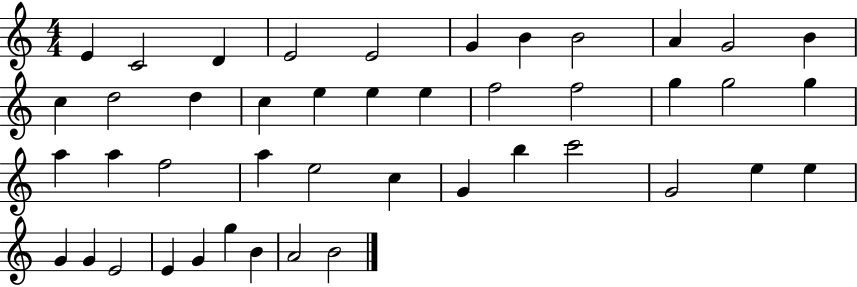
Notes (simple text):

E4/q C4/h D4/q E4/h E4/h G4/q B4/q B4/h A4/q G4/h B4/q C5/q D5/h D5/q C5/q E5/q E5/q E5/q F5/h F5/h G5/q G5/h G5/q A5/q A5/q F5/h A5/q E5/h C5/q G4/q B5/q C6/h G4/h E5/q E5/q G4/q G4/q E4/h E4/q G4/q G5/q B4/q A4/h B4/h